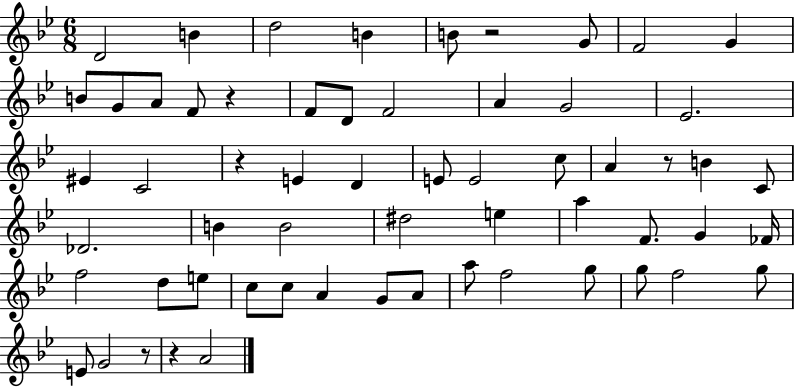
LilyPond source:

{
  \clef treble
  \numericTimeSignature
  \time 6/8
  \key bes \major
  d'2 b'4 | d''2 b'4 | b'8 r2 g'8 | f'2 g'4 | \break b'8 g'8 a'8 f'8 r4 | f'8 d'8 f'2 | a'4 g'2 | ees'2. | \break eis'4 c'2 | r4 e'4 d'4 | e'8 e'2 c''8 | a'4 r8 b'4 c'8 | \break des'2. | b'4 b'2 | dis''2 e''4 | a''4 f'8. g'4 fes'16 | \break f''2 d''8 e''8 | c''8 c''8 a'4 g'8 a'8 | a''8 f''2 g''8 | g''8 f''2 g''8 | \break e'8 g'2 r8 | r4 a'2 | \bar "|."
}